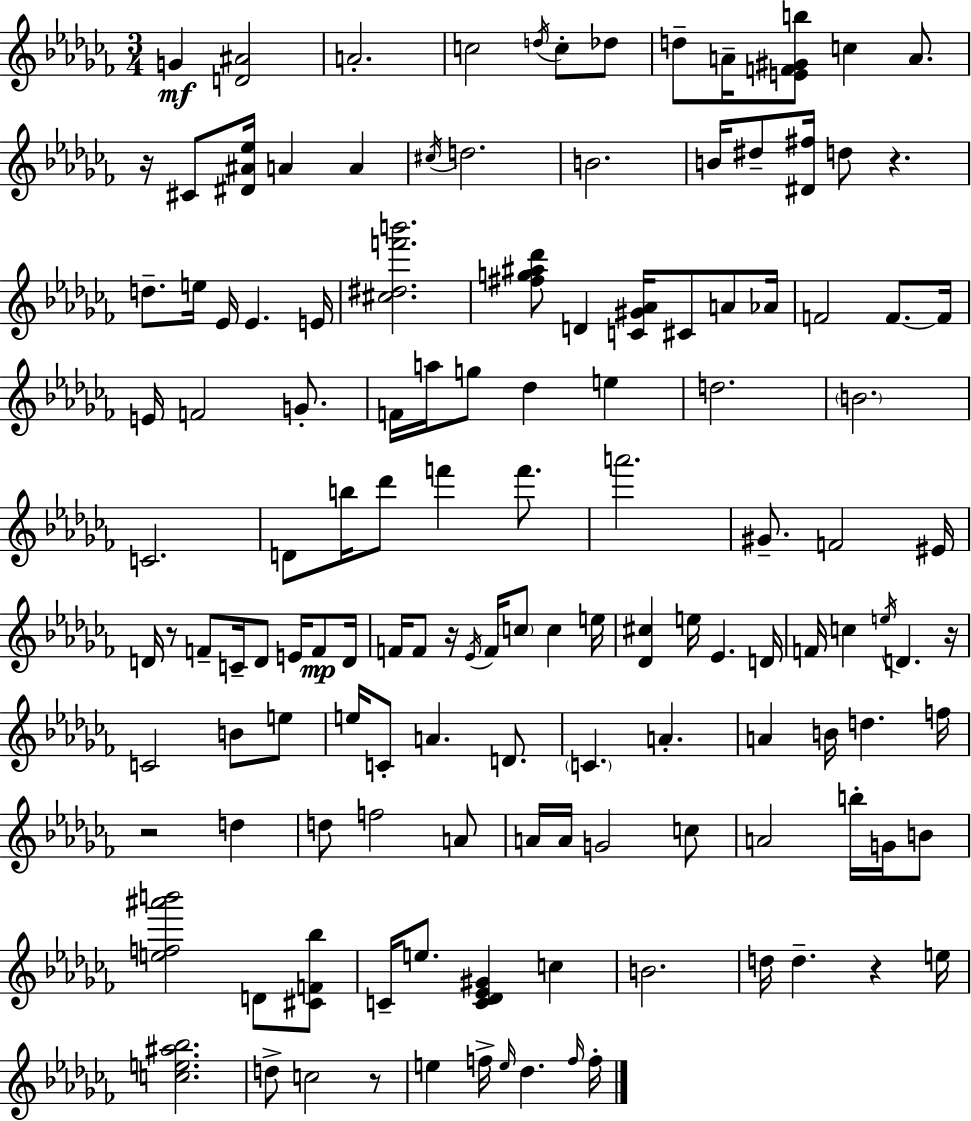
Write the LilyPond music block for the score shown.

{
  \clef treble
  \numericTimeSignature
  \time 3/4
  \key aes \minor
  g'4\mf <d' ais'>2 | a'2.-. | c''2 \acciaccatura { d''16 } c''8-. des''8 | d''8-- a'16-- <e' f' gis' b''>8 c''4 a'8. | \break r16 cis'8 <dis' ais' ees''>16 a'4 a'4 | \acciaccatura { cis''16 } d''2. | b'2. | b'16 dis''8-- <dis' fis''>16 d''8 r4. | \break d''8.-- e''16 ees'16 ees'4. e'16 | <cis'' dis'' f''' b'''>2. | <fis'' g'' ais'' des'''>8 d'4 <c' gis' aes'>16 cis'8 a'8 aes'16 | f'2 f'8.~ f'16 | \break e'16 f'2 g'8.-. | f'16 a''16 g''8 des''4 e''4 | d''2. | \parenthesize b'2. | \break c'2. | d'8 b''16 des'''8 f'''4 f'''8. | a'''2. | gis'8.-- f'2 eis'16 | \break d'16 r8 f'8-- c'16-- d'8 e'16 f'8\mp d'16 | f'16 f'8 r16 \acciaccatura { ees'16 } f'16 \parenthesize c''8 c''4 e''16 | <des' cis''>4 e''16 ees'4. d'16 | f'16 c''4 \acciaccatura { e''16 } d'4. r16 | \break c'2 b'8 e''8 | e''16 c'8-. a'4. d'8. | \parenthesize c'4. a'4.-. | a'4 b'16 d''4. f''16 | \break r2 d''4 | d''8 f''2 a'8 | a'16 a'16 g'2 c''8 | a'2 b''16-. g'16 b'8 | \break <e'' f'' ais''' b'''>2 d'8 <cis' f' bes''>8 | c'16-- e''8. <c' des' ees' gis'>4 c''4 | b'2. | d''16 d''4.-- r4 e''16 | \break <c'' e'' ais'' bes''>2. | d''8-> c''2 r8 | e''4 f''16-> \grace { e''16 } des''4. \grace { f''16 } f''16-. | \bar "|."
}